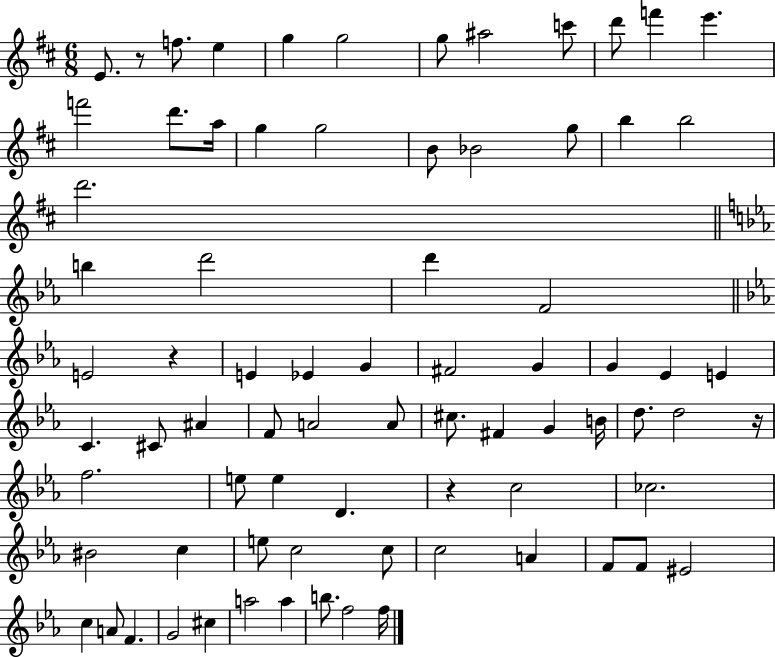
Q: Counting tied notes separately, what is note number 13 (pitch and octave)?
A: D6